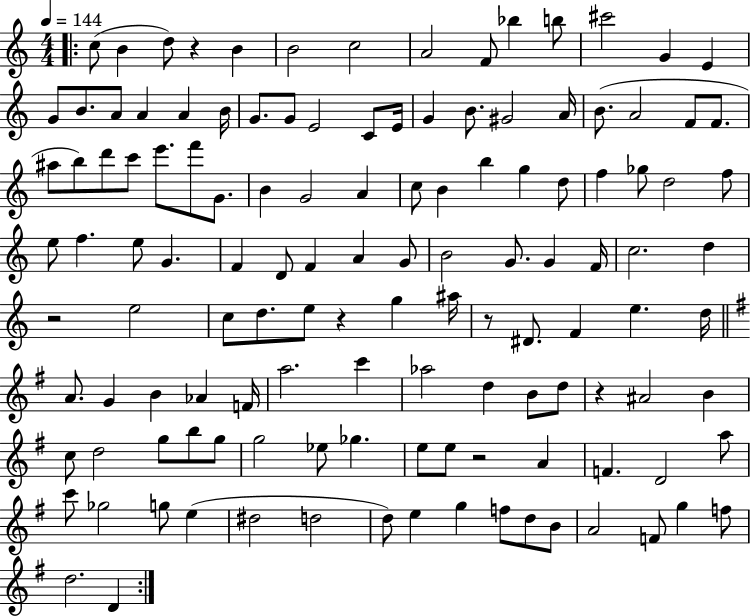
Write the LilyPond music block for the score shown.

{
  \clef treble
  \numericTimeSignature
  \time 4/4
  \key c \major
  \tempo 4 = 144
  \repeat volta 2 { \bar ".|:" c''8( b'4 d''8) r4 b'4 | b'2 c''2 | a'2 f'8 bes''4 b''8 | cis'''2 g'4 e'4 | \break g'8 b'8. a'8 a'4 a'4 b'16 | g'8. g'8 e'2 c'8 e'16 | g'4 b'8. gis'2 a'16 | b'8.( a'2 f'8 f'8. | \break ais''8 b''8) d'''8 c'''8 e'''8. f'''8 g'8. | b'4 g'2 a'4 | c''8 b'4 b''4 g''4 d''8 | f''4 ges''8 d''2 f''8 | \break e''8 f''4. e''8 g'4. | f'4 d'8 f'4 a'4 g'8 | b'2 g'8. g'4 f'16 | c''2. d''4 | \break r2 e''2 | c''8 d''8. e''8 r4 g''4 ais''16 | r8 dis'8. f'4 e''4. d''16 | \bar "||" \break \key g \major a'8. g'4 b'4 aes'4 f'16 | a''2. c'''4 | aes''2 d''4 b'8 d''8 | r4 ais'2 b'4 | \break c''8 d''2 g''8 b''8 g''8 | g''2 ees''8 ges''4. | e''8 e''8 r2 a'4 | f'4. d'2 a''8 | \break c'''8 ges''2 g''8 e''4( | dis''2 d''2 | d''8) e''4 g''4 f''8 d''8 b'8 | a'2 f'8 g''4 f''8 | \break d''2. d'4 | }
}